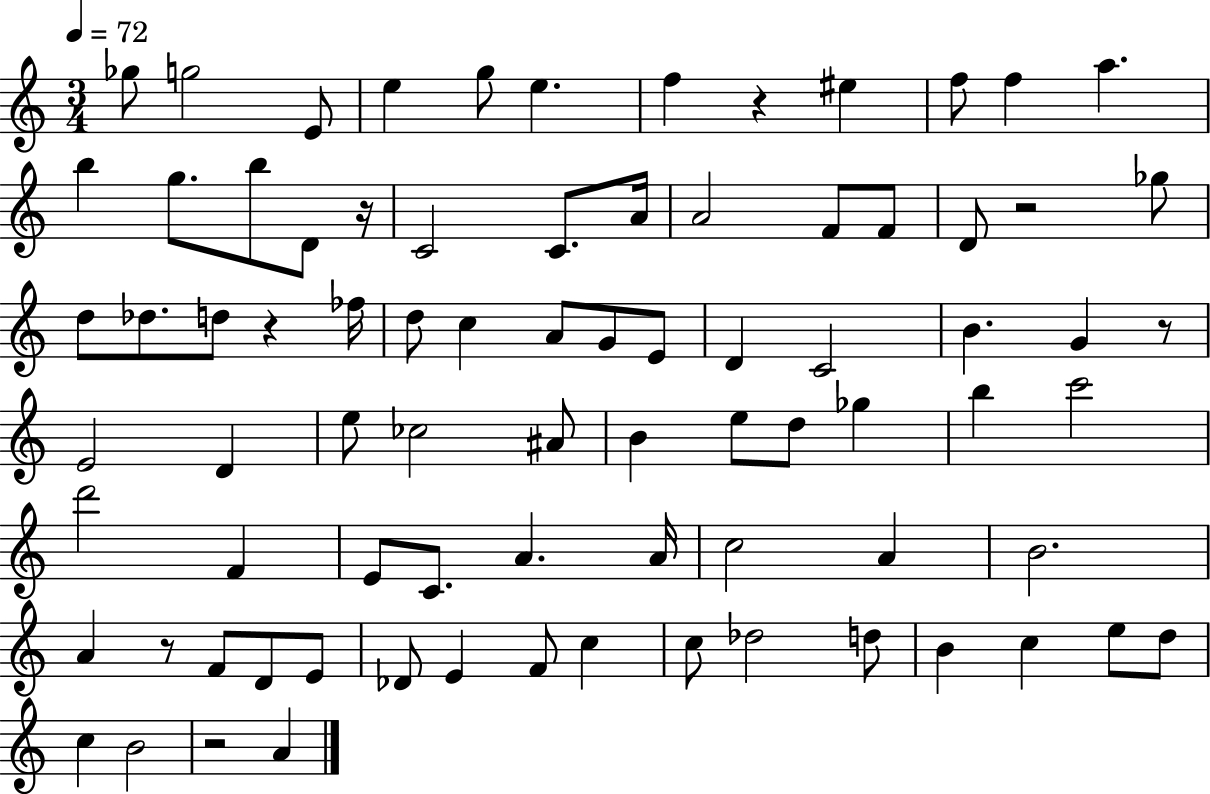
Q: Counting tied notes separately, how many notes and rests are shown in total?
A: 81